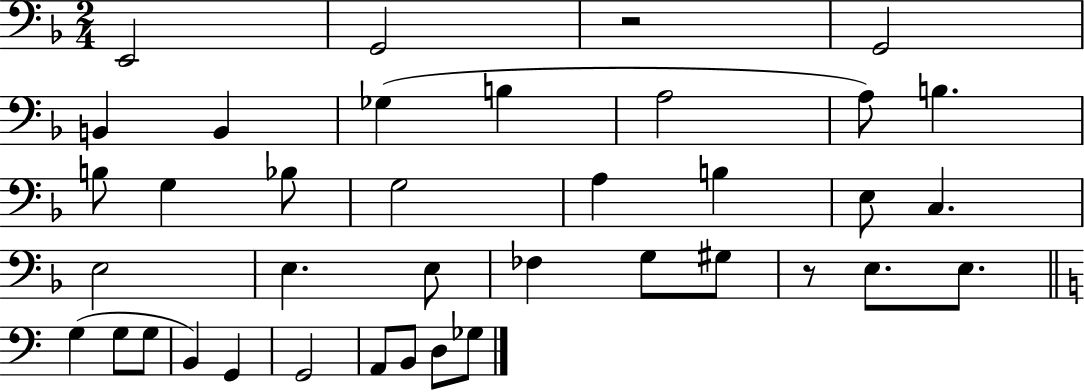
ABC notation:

X:1
T:
M:2/4
L:1/8
K:F clef=bass
E,,4 | G,,4 | z4 | G,,4 |
=B,,2 =B,,2 | (_G,2 =B,2 | A,4 | A,) =B,3 |
=B, G,2 _B, | G,4 | A,2 =B,2 | E, C,3 |
E,4 | E,3 E, | _F,2 G, ^G, | z E,3/2 E,3/2 ||
K:C clef=bass
(G,2 G, G, | B,,2) G,,2 | G,,4 | A,, B,, D, _G, |]